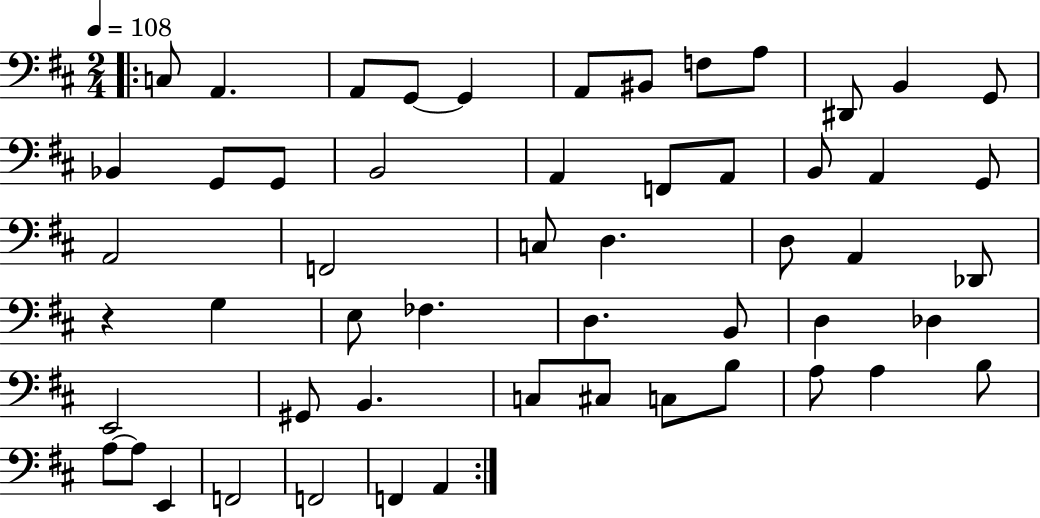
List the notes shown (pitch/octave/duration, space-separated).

C3/e A2/q. A2/e G2/e G2/q A2/e B#2/e F3/e A3/e D#2/e B2/q G2/e Bb2/q G2/e G2/e B2/h A2/q F2/e A2/e B2/e A2/q G2/e A2/h F2/h C3/e D3/q. D3/e A2/q Db2/e R/q G3/q E3/e Fb3/q. D3/q. B2/e D3/q Db3/q E2/h G#2/e B2/q. C3/e C#3/e C3/e B3/e A3/e A3/q B3/e A3/e A3/e E2/q F2/h F2/h F2/q A2/q